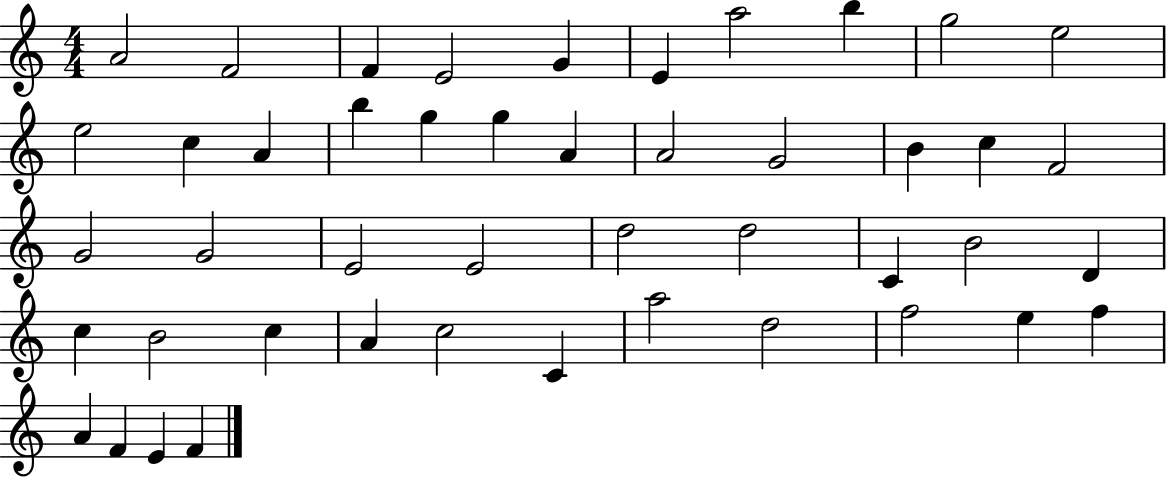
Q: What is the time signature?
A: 4/4